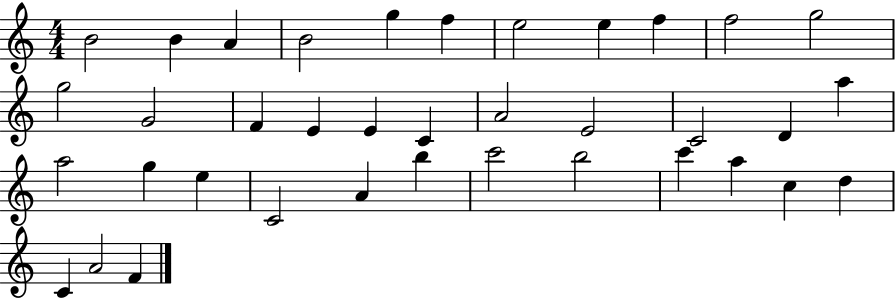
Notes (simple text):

B4/h B4/q A4/q B4/h G5/q F5/q E5/h E5/q F5/q F5/h G5/h G5/h G4/h F4/q E4/q E4/q C4/q A4/h E4/h C4/h D4/q A5/q A5/h G5/q E5/q C4/h A4/q B5/q C6/h B5/h C6/q A5/q C5/q D5/q C4/q A4/h F4/q